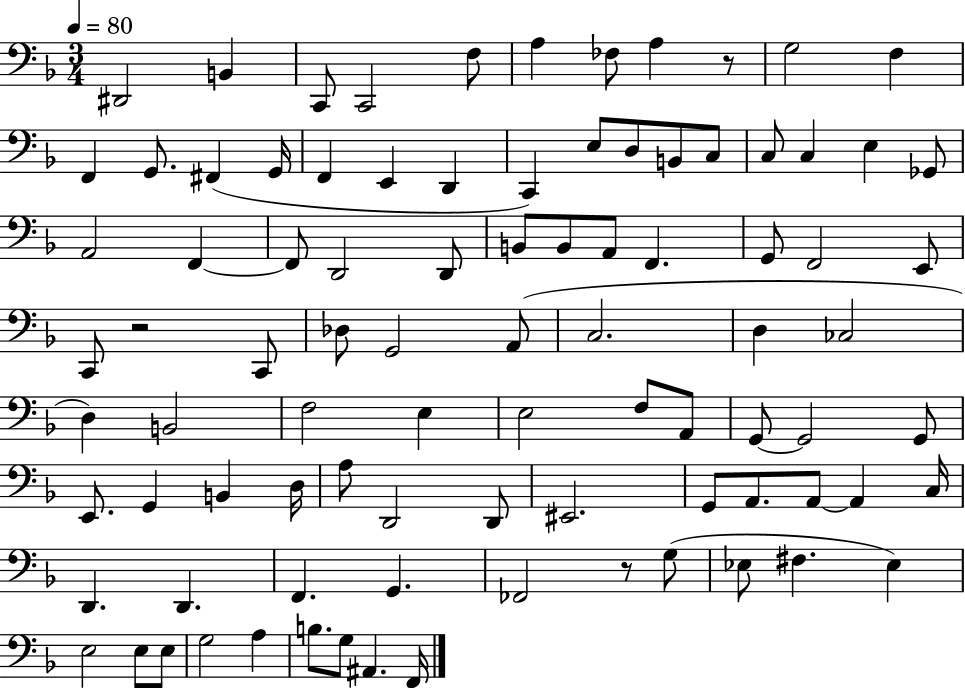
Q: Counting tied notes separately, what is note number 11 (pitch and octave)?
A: F2